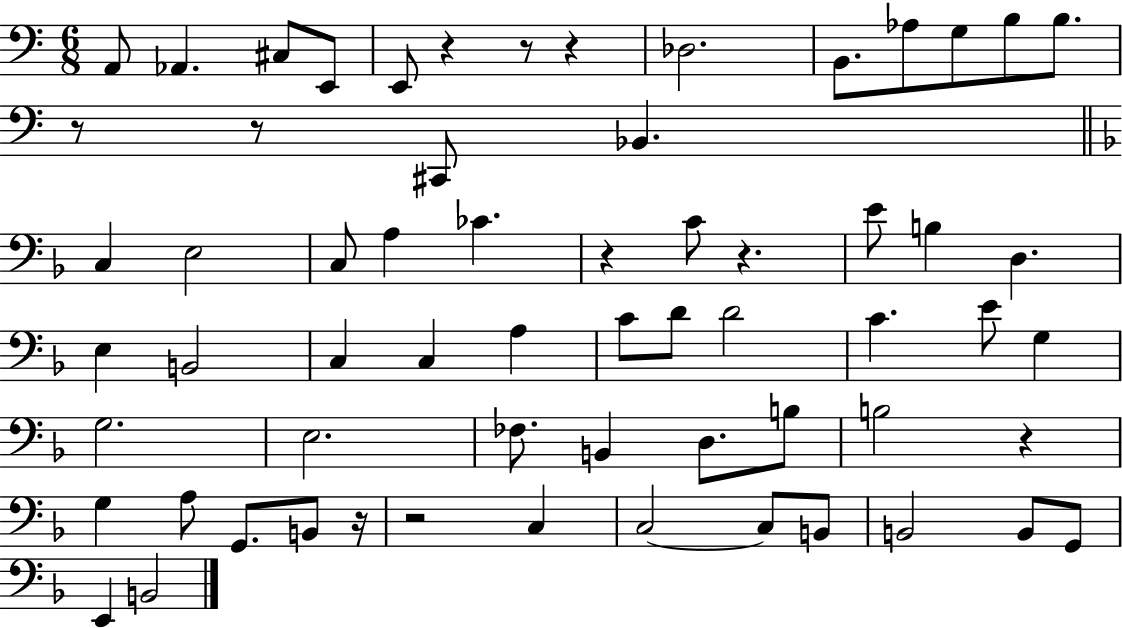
A2/e Ab2/q. C#3/e E2/e E2/e R/q R/e R/q Db3/h. B2/e. Ab3/e G3/e B3/e B3/e. R/e R/e C#2/e Bb2/q. C3/q E3/h C3/e A3/q Cb4/q. R/q C4/e R/q. E4/e B3/q D3/q. E3/q B2/h C3/q C3/q A3/q C4/e D4/e D4/h C4/q. E4/e G3/q G3/h. E3/h. Fb3/e. B2/q D3/e. B3/e B3/h R/q G3/q A3/e G2/e. B2/e R/s R/h C3/q C3/h C3/e B2/e B2/h B2/e G2/e E2/q B2/h